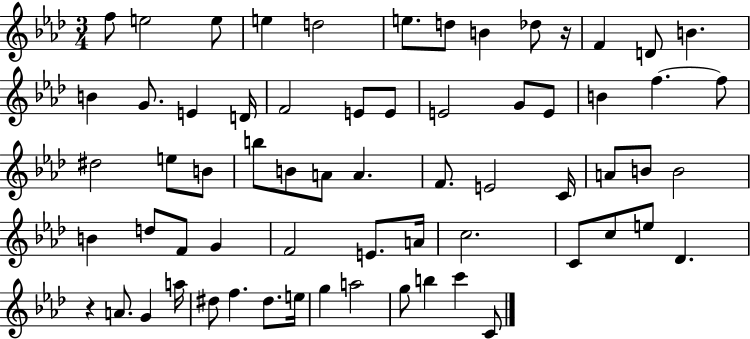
F5/e E5/h E5/e E5/q D5/h E5/e. D5/e B4/q Db5/e R/s F4/q D4/e B4/q. B4/q G4/e. E4/q D4/s F4/h E4/e E4/e E4/h G4/e E4/e B4/q F5/q. F5/e D#5/h E5/e B4/e B5/e B4/e A4/e A4/q. F4/e. E4/h C4/s A4/e B4/e B4/h B4/q D5/e F4/e G4/q F4/h E4/e. A4/s C5/h. C4/e C5/e E5/e Db4/q. R/q A4/e. G4/q A5/s D#5/e F5/q. D#5/e. E5/s G5/q A5/h G5/e B5/q C6/q C4/e